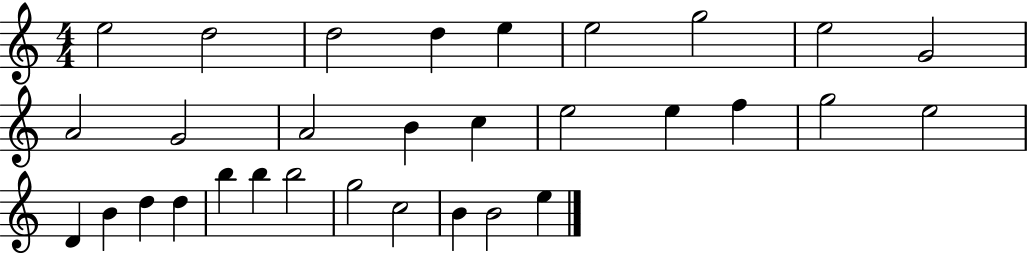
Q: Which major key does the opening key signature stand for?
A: C major